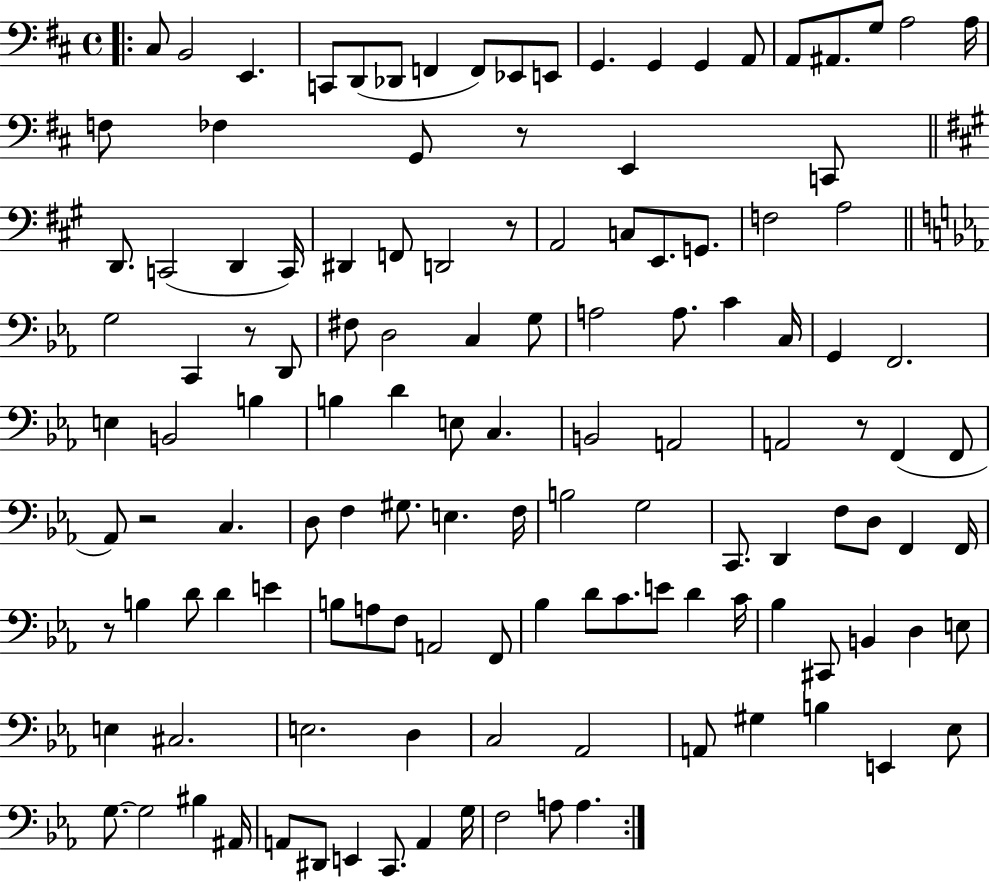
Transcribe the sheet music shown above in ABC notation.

X:1
T:
M:C
L:1/8
K:D clef=bass
|: C, B,,4 E,,3 | =C,, (D,, _D,, =F,,2 =F,,) _E,, =E,, | G,,3 G,,2 G,,2 A,, | A,, ^A,,3/2 G, =A,4 =A,/2 |
=F, _F,2 G,, z E,,2 =C,, ||
K:A clef=bass
D,,3/2 (=C,,4 D,,2 =C,,/2) | ^D,,2 =F,, =D,,4 z | A,,4 =C, E,,3/2 =G,,3/2 | =F,4 A,4 ||
K:Cm clef=bass
G,4 C,,2 z D,, | ^F, D,4 C,2 G, | =A,4 =A,3/2 C2 C,/2 | G,,2 F,,6 |
=E,2 =B,,4 =B,2 | =B,2 D2 =E, C,3 | =B,,4 =A,,4 | =A,,4 z (F,,2 F,, |
A,,) z4 C,3 | D, F,2 ^G,3/2 =E,3 F,/2 | =B,4 G,4 | C,,3/2 D,,2 F, D, F,,2 F,,/2 |
z =B,2 D D2 =E2 | =B, =A, F, =A,,4 F,, | B,2 D C3/2 =E D2 C/2 | B,2 ^C,, =B,,2 D,2 =E, |
=E,2 ^C,6 | =E,6 D,2 | C,4 A,,4 | =A,, ^G,2 =B,2 =E,,2 _E, |
G,3/2- G,4 ^B,2 ^A,,/2 | =A,, ^D,, =E,,2 C,,3/2 =A,,2 G,/2 | F,4 =A, =A,3 :|